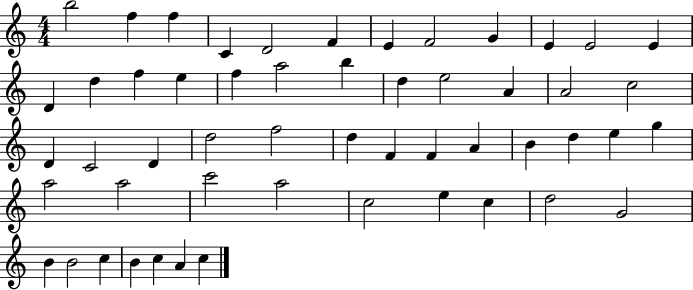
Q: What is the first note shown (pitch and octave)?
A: B5